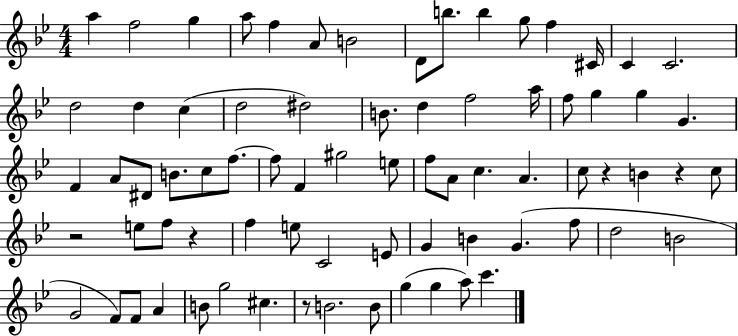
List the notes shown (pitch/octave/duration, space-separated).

A5/q F5/h G5/q A5/e F5/q A4/e B4/h D4/e B5/e. B5/q G5/e F5/q C#4/s C4/q C4/h. D5/h D5/q C5/q D5/h D#5/h B4/e. D5/q F5/h A5/s F5/e G5/q G5/q G4/q. F4/q A4/e D#4/e B4/e. C5/e F5/e. F5/e F4/q G#5/h E5/e F5/e A4/e C5/q. A4/q. C5/e R/q B4/q R/q C5/e R/h E5/e F5/e R/q F5/q E5/e C4/h E4/e G4/q B4/q G4/q. F5/e D5/h B4/h G4/h F4/e F4/e A4/q B4/e G5/h C#5/q. R/e B4/h. B4/e G5/q G5/q A5/e C6/q.